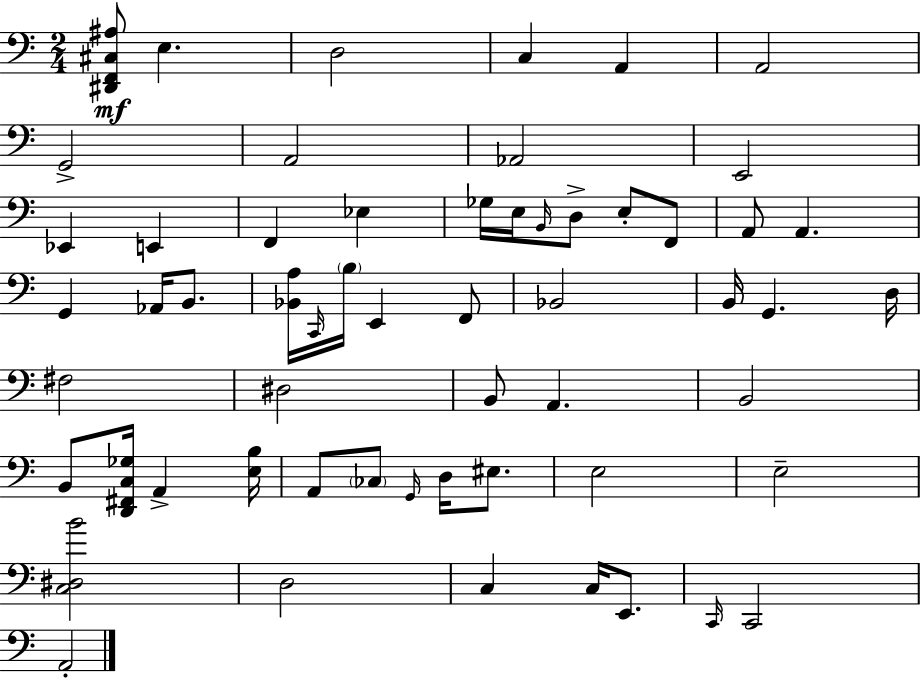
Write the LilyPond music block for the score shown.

{
  \clef bass
  \numericTimeSignature
  \time 2/4
  \key c \major
  <dis, f, cis ais>8\mf e4. | d2 | c4 a,4 | a,2 | \break g,2-> | a,2 | aes,2 | e,2 | \break ees,4 e,4 | f,4 ees4 | ges16 e16 \grace { b,16 } d8-> e8-. f,8 | a,8 a,4. | \break g,4 aes,16 b,8. | <bes, a>16 \grace { c,16 } \parenthesize b16 e,4 f,8 | bes,2 | b,16 g,4. d16 | \break fis2 | dis2 | b,8 a,4. | b,2 | \break b,8 <d, fis, c ges>16 a,4-> <e b>16 | a,8 \parenthesize ces8 \grace { g,16 } d16 eis8. | e2 | e2-- | \break <c dis b'>2 | d2 | c4 c16 e,8. | \grace { c,16 } c,2 | \break a,2-. | \bar "|."
}